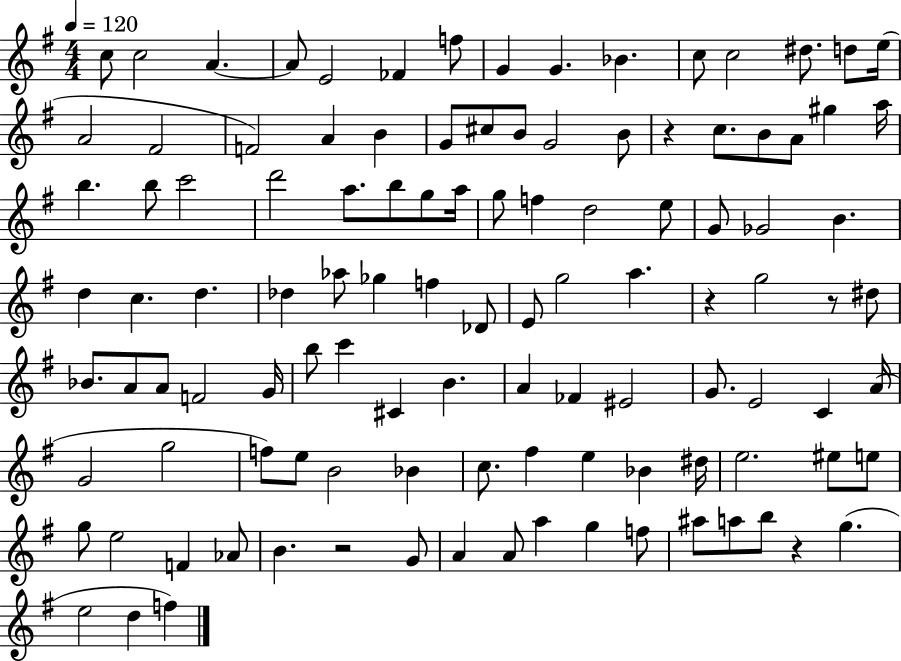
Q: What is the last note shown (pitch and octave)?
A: F5